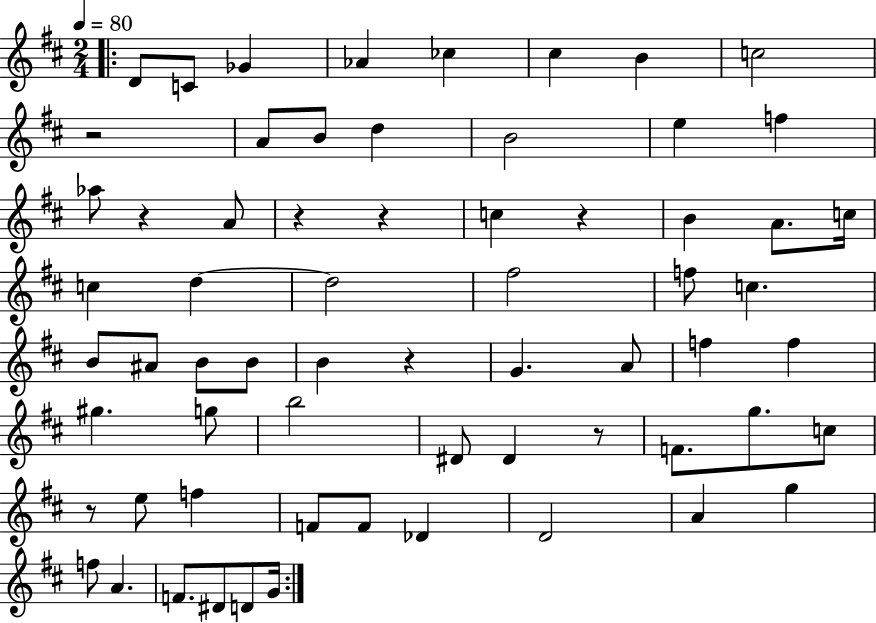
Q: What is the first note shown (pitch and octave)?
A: D4